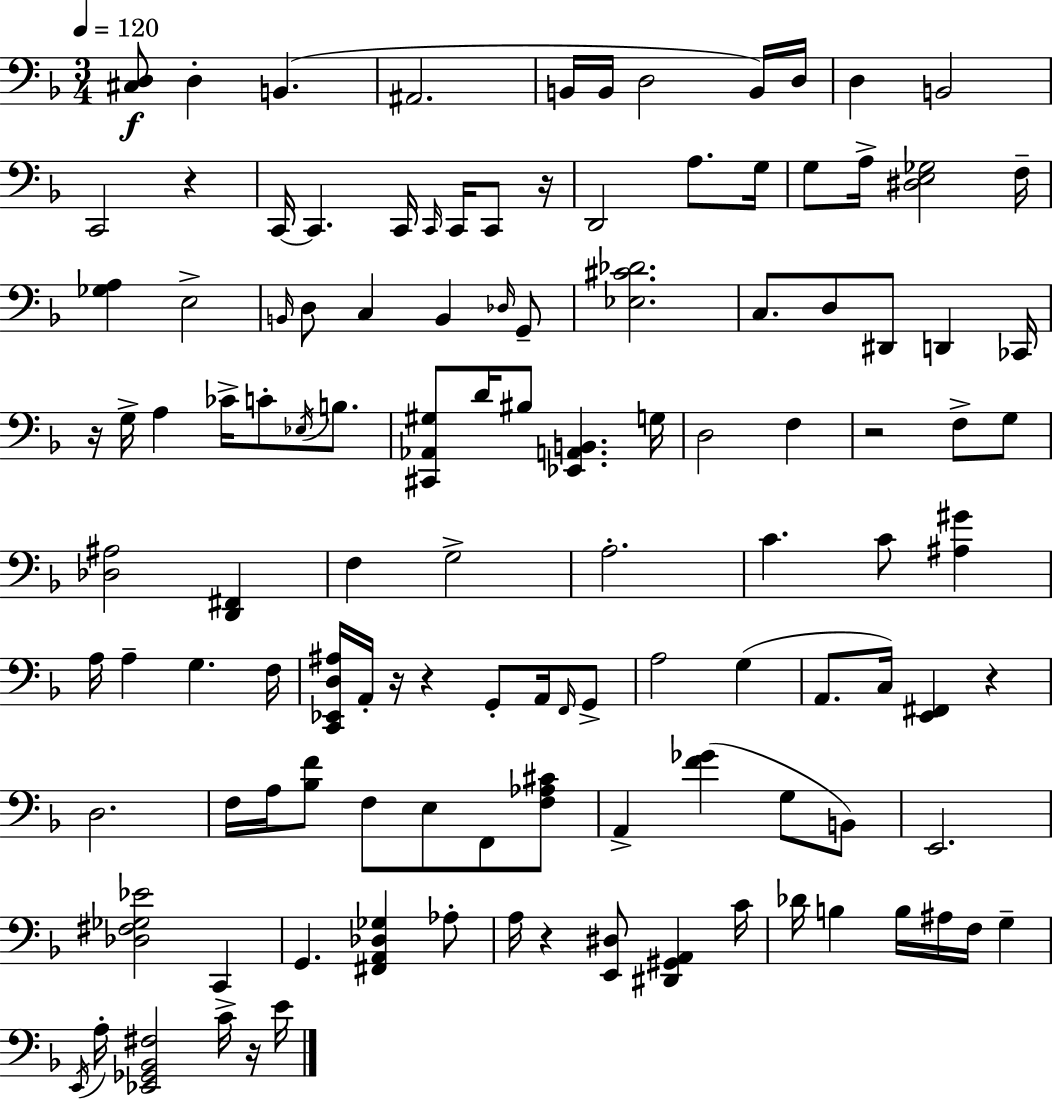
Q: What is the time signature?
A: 3/4